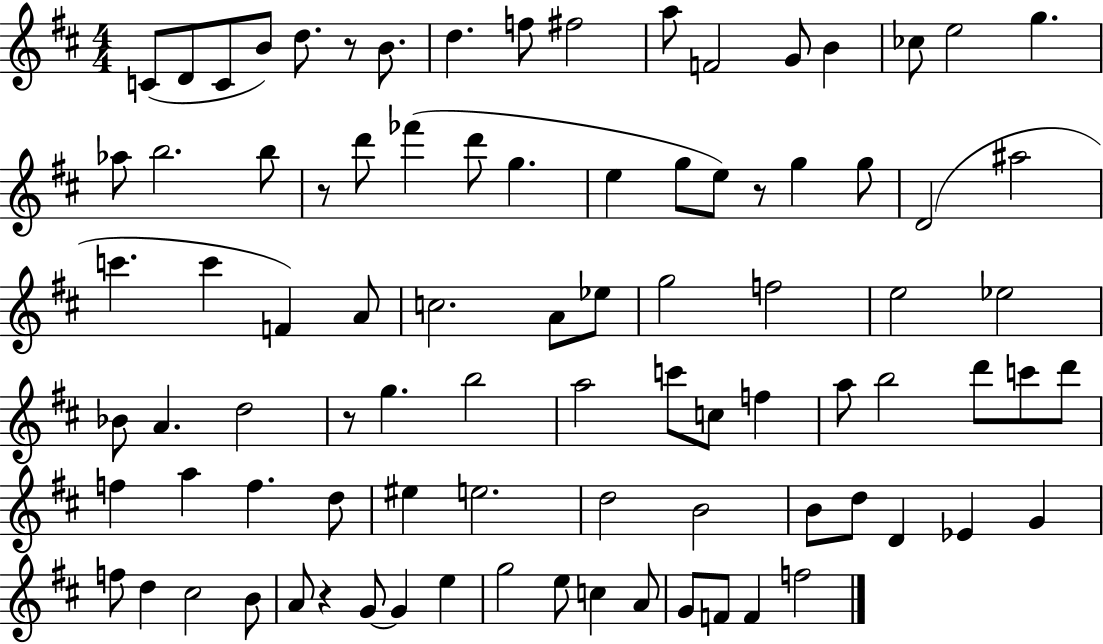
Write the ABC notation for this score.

X:1
T:
M:4/4
L:1/8
K:D
(=C D =C B) d3/2 z B3/2 | d3 =f ^f4 | a =F4 G B2 | _c e4 g3 |
_a b6 b | z d' (_f'2 d' g3 | e2 g e) z g2 g | (D4 ^a4 |
=c'3 =c'2 =F2) A | =c6 A _e | g4 =f4 | e4 _e4 |
_B A3 d4 | z g3 b4 | a4 =c' =c =f2 | a b4 d' =c' d' |
=f2 a2 =f3 d | ^e2 =e6 | d4 B4 | B d D2 _E2 G2 |
=f d2 c4 B | A z2 G- G2 e2 | g4 e =c2 A | G =F =F2 =f4 |]